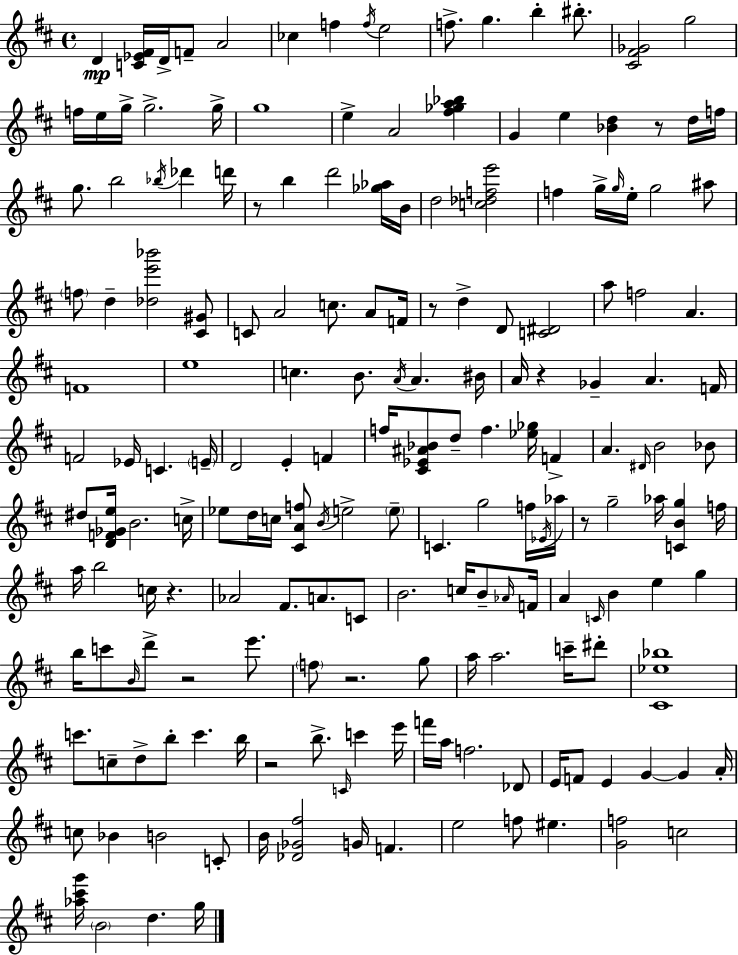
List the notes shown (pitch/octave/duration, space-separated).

D4/q [C4,Eb4,F#4]/s D4/s F4/e A4/h Cb5/q F5/q {F5/s} E5/h F5/e. G5/q. B5/q B#5/e. [C#4,F#4,Gb4]/h G5/h F5/s E5/s G5/s G5/h. G5/s G5/w E5/q A4/h [F#5,Gb5,A5,Bb5]/q G4/q E5/q [Bb4,D5]/q R/e D5/s F5/s G5/e. B5/h {Bb5/s} Db6/q D6/s R/e B5/q D6/h [Gb5,Ab5]/s B4/s D5/h [C5,Db5,F5,E6]/h F5/q G5/s {G5/s} E5/s G5/h A#5/e F5/e D5/q [Db5,E6,Bb6]/h [C#4,G#4]/e C4/e A4/h C5/e. A4/e F4/s R/e D5/q D4/e [C4,D#4]/h A5/e F5/h A4/q. F4/w E5/w C5/q. B4/e. {A4/s} A4/q. B#4/s A4/s R/q Gb4/q A4/q. F4/s F4/h Eb4/s C4/q. E4/s D4/h E4/q F4/q F5/s [C#4,Eb4,A#4,Bb4]/e D5/e F5/q. [Eb5,Gb5]/s F4/q A4/q. {D#4/s} B4/h Bb4/e D#5/e [D4,F4,Gb4,E5]/s B4/h. C5/s Eb5/e D5/s C5/s [C#4,A4,F5]/e {B4/s} E5/h E5/e C4/q. G5/h F5/s {Eb4/s} Ab5/s R/e G5/h Ab5/s [C4,B4,G5]/q F5/s A5/s B5/h C5/s R/q. Ab4/h F#4/e. A4/e. C4/e B4/h. C5/s B4/e {Ab4/s} F4/s A4/q {C4/s} B4/q E5/q G5/q B5/s C6/e {B4/s} D6/e R/h E6/e. F5/e R/h. G5/e A5/s A5/h. C6/s D#6/e [C#4,Eb5,Bb5]/w C6/e. C5/e D5/e B5/e C6/q. B5/s R/h B5/e. {C4/s} C6/q E6/s F6/s A5/s F5/h. Db4/e E4/s F4/e E4/q G4/q G4/q A4/s C5/e Bb4/q B4/h C4/e B4/s [Db4,Gb4,F#5]/h G4/s F4/q. E5/h F5/e E#5/q. [G4,F5]/h C5/h [Ab5,C#6,G6]/s B4/h D5/q. G5/s